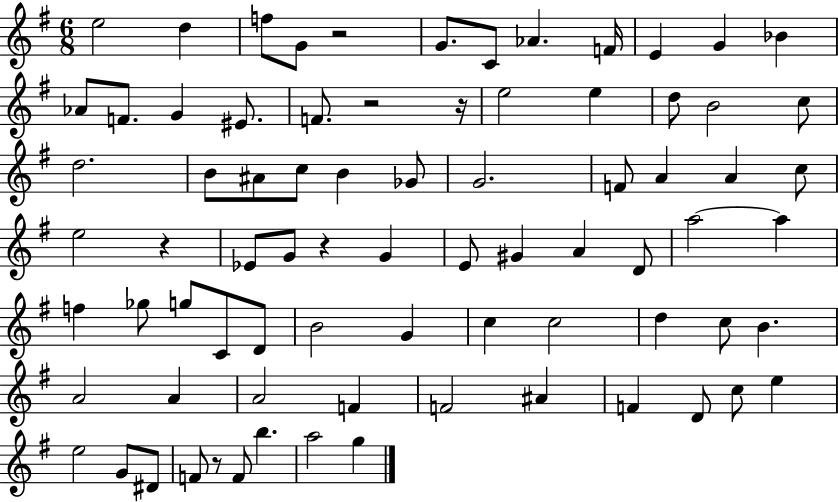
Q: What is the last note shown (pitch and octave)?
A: G5